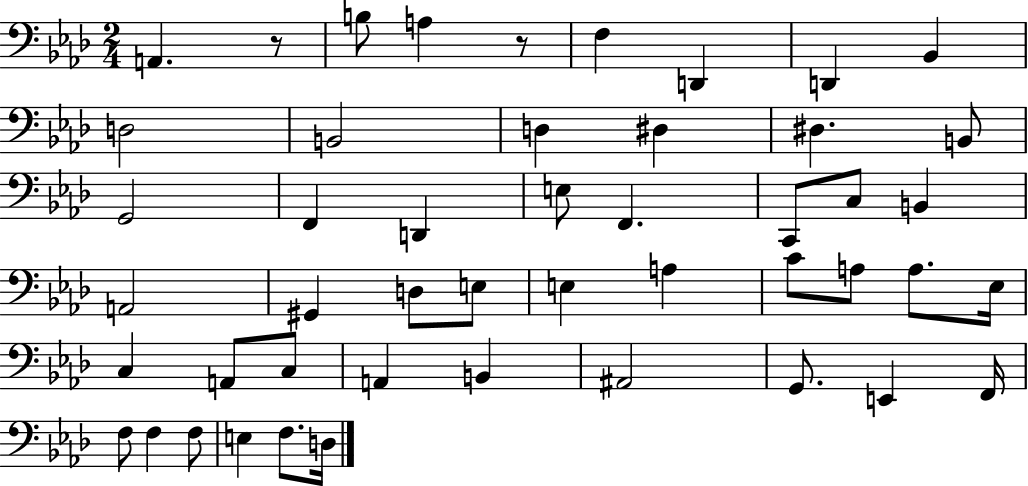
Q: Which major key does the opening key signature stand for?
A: Ab major